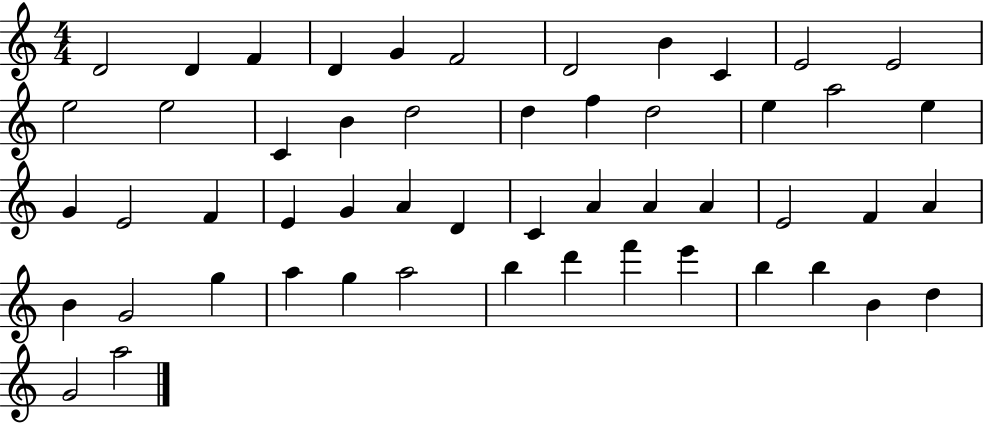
{
  \clef treble
  \numericTimeSignature
  \time 4/4
  \key c \major
  d'2 d'4 f'4 | d'4 g'4 f'2 | d'2 b'4 c'4 | e'2 e'2 | \break e''2 e''2 | c'4 b'4 d''2 | d''4 f''4 d''2 | e''4 a''2 e''4 | \break g'4 e'2 f'4 | e'4 g'4 a'4 d'4 | c'4 a'4 a'4 a'4 | e'2 f'4 a'4 | \break b'4 g'2 g''4 | a''4 g''4 a''2 | b''4 d'''4 f'''4 e'''4 | b''4 b''4 b'4 d''4 | \break g'2 a''2 | \bar "|."
}